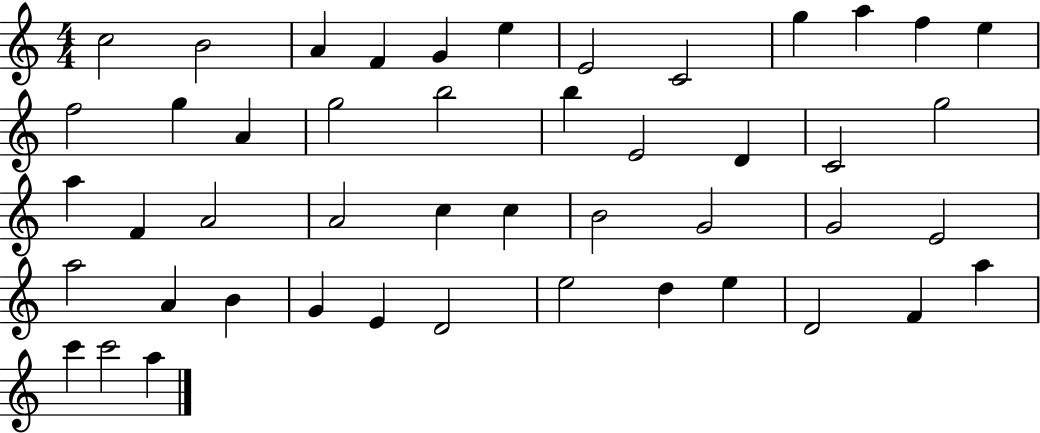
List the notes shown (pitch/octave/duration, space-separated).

C5/h B4/h A4/q F4/q G4/q E5/q E4/h C4/h G5/q A5/q F5/q E5/q F5/h G5/q A4/q G5/h B5/h B5/q E4/h D4/q C4/h G5/h A5/q F4/q A4/h A4/h C5/q C5/q B4/h G4/h G4/h E4/h A5/h A4/q B4/q G4/q E4/q D4/h E5/h D5/q E5/q D4/h F4/q A5/q C6/q C6/h A5/q